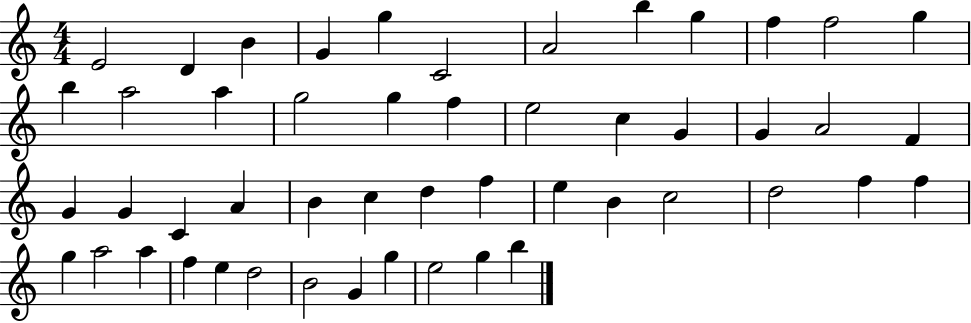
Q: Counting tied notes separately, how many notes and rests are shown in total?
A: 50